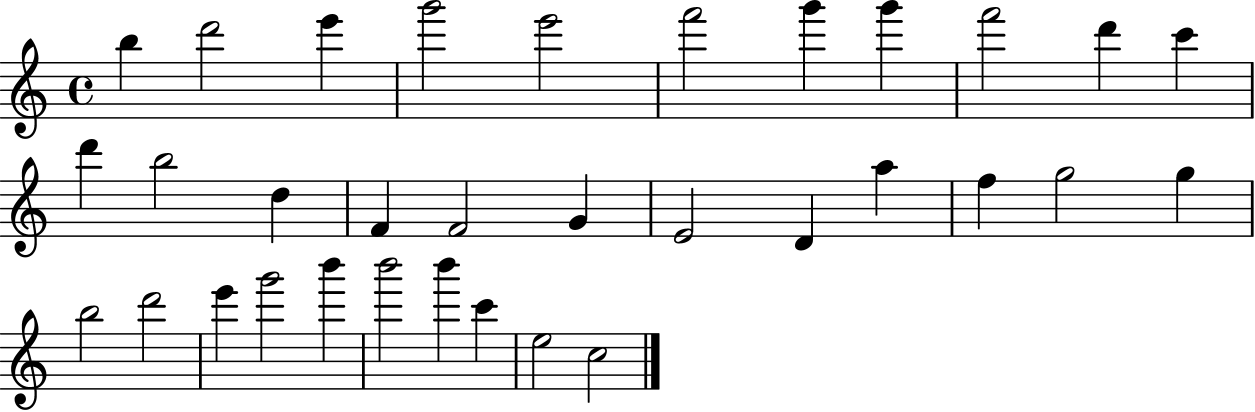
B5/q D6/h E6/q G6/h E6/h F6/h G6/q G6/q F6/h D6/q C6/q D6/q B5/h D5/q F4/q F4/h G4/q E4/h D4/q A5/q F5/q G5/h G5/q B5/h D6/h E6/q G6/h B6/q B6/h B6/q C6/q E5/h C5/h